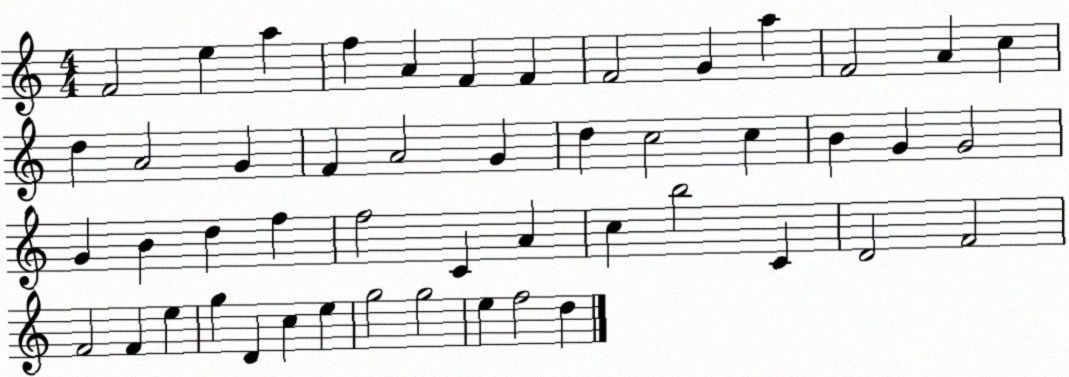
X:1
T:
M:4/4
L:1/8
K:C
F4 e2 a2 | f2 A2 F2 F2 | F4 G2 a2 | F4 A2 c2 |
d2 A4 G2 | F2 A4 G2 | d2 c4 c2 | B2 G2 G4 |
G2 B2 d2 f2 | f4 C2 A2 | c2 b4 C2 | D4 F4 |
F4 F2 e2 | g2 D2 c2 e2 | g4 g4 | e2 f4 d2 |]